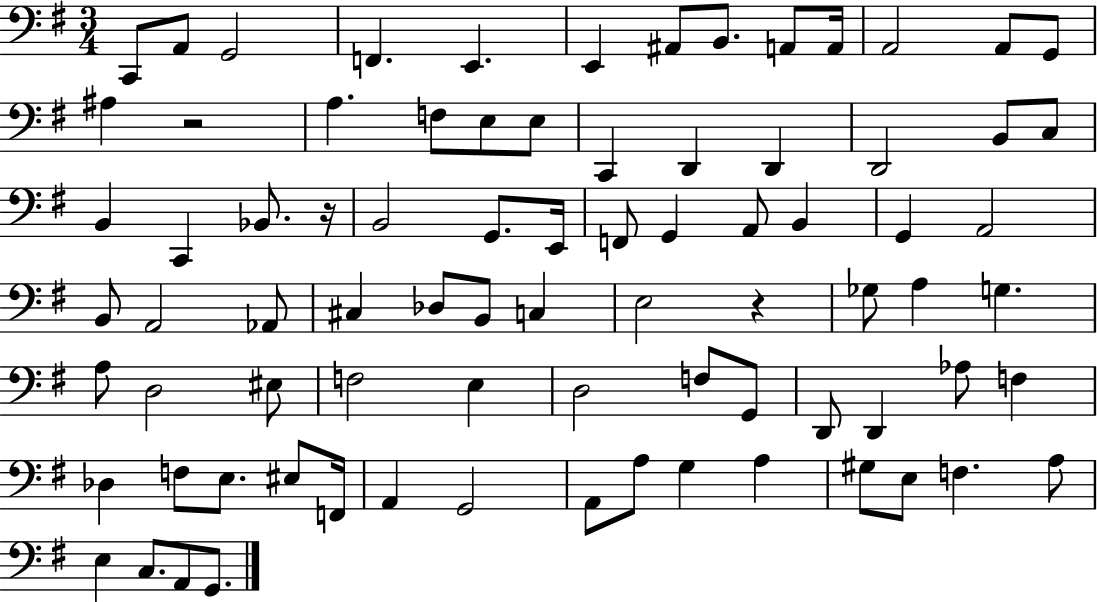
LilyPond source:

{
  \clef bass
  \numericTimeSignature
  \time 3/4
  \key g \major
  c,8 a,8 g,2 | f,4. e,4. | e,4 ais,8 b,8. a,8 a,16 | a,2 a,8 g,8 | \break ais4 r2 | a4. f8 e8 e8 | c,4 d,4 d,4 | d,2 b,8 c8 | \break b,4 c,4 bes,8. r16 | b,2 g,8. e,16 | f,8 g,4 a,8 b,4 | g,4 a,2 | \break b,8 a,2 aes,8 | cis4 des8 b,8 c4 | e2 r4 | ges8 a4 g4. | \break a8 d2 eis8 | f2 e4 | d2 f8 g,8 | d,8 d,4 aes8 f4 | \break des4 f8 e8. eis8 f,16 | a,4 g,2 | a,8 a8 g4 a4 | gis8 e8 f4. a8 | \break e4 c8. a,8 g,8. | \bar "|."
}